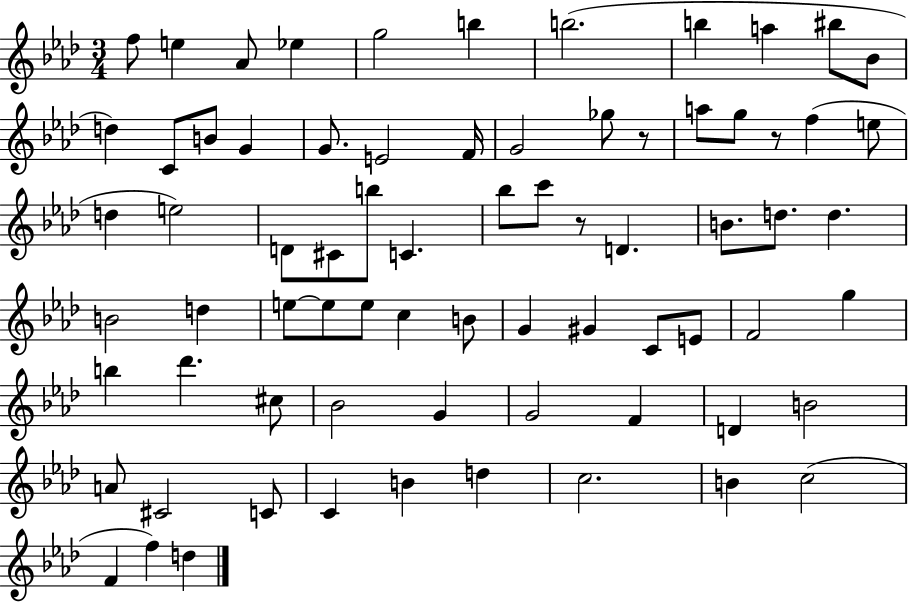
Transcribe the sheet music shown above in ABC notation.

X:1
T:
M:3/4
L:1/8
K:Ab
f =e2 A _e2 | g4 =b2 | (=b6 | =b2 =a2 ^b _B |
=d2) C =B G2 | G3/2 =E4 F/2 | G4 _g z | =a g z (f2 =e |
=d2 =e4) | =D ^C =b =C3 | b c' z =D3 | =B3/2 =d3/2 =d3 |
=B4 =d2 | =e- =e =e c2 =B | G2 ^G2 C =E | F4 g2 |
=b2 d'3 ^c | B4 G2 | G4 F2 | =D2 =B4 |
=A ^C4 =C | C2 =B2 =d2 | c6 | =B2 (c4 |
F2 f2) =d2 |]